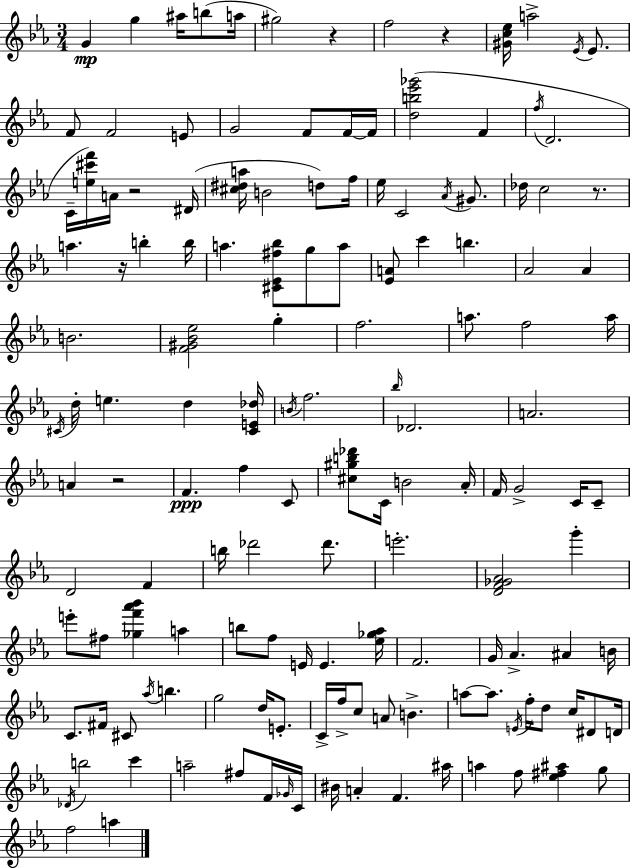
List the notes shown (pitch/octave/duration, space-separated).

G4/q G5/q A#5/s B5/e A5/s G#5/h R/q F5/h R/q [G#4,C5,Eb5]/s A5/h {Eb4/s} Eb4/e. F4/e F4/h E4/e G4/h F4/e F4/s F4/s [D5,B5,Eb6,Gb6]/h F4/q {F5/s} D4/h. C4/s [E5,C#6,F6]/s A4/s R/h D#4/s [C#5,D#5,A5]/s B4/h D5/e F5/s Eb5/s C4/h {Ab4/s} G#4/e. Db5/s C5/h R/e. A5/q. R/s B5/q B5/s A5/q. [C#4,Eb4,F#5,Bb5]/e G5/e A5/e [Eb4,A4]/e C6/q B5/q. Ab4/h Ab4/q B4/h. [F4,G#4,Bb4,Eb5]/h G5/q F5/h. A5/e. F5/h A5/s {C#4/s} D5/s E5/q. D5/q [C#4,E4,Db5]/s {B4/s} F5/h. {Bb5/s} Db4/h. A4/h. A4/q R/h F4/q. F5/q C4/e [C#5,G#5,B5,Db6]/e C4/s B4/h Ab4/s F4/s G4/h C4/s C4/e D4/h F4/q B5/s Db6/h Db6/e. E6/h. [D4,F4,Gb4,Ab4]/h G6/q E6/e F#5/e [Gb5,F6,Ab6,Bb6]/q A5/q B5/e F5/e E4/s E4/q. [Eb5,Gb5,Ab5]/s F4/h. G4/s Ab4/q. A#4/q B4/s C4/e. F#4/s C#4/e {Ab5/s} B5/q. G5/h D5/s E4/e. C4/s F5/s C5/e A4/e B4/q. A5/e A5/e. {E4/s} F5/s D5/e C5/s D#4/e D4/s {Db4/s} B5/h C6/q A5/h F#5/e F4/s {Gb4/s} C4/s B#4/s A4/q F4/q. A#5/s A5/q F5/e [Eb5,F#5,A#5]/q G5/e F5/h A5/q